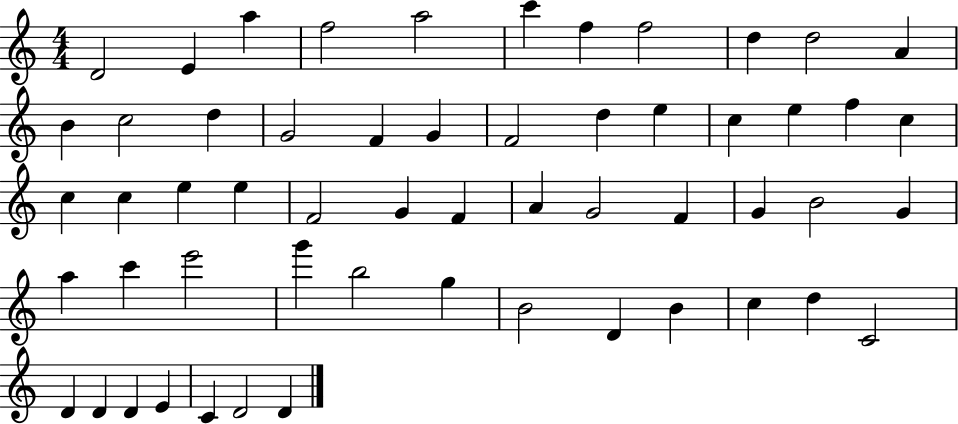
D4/h E4/q A5/q F5/h A5/h C6/q F5/q F5/h D5/q D5/h A4/q B4/q C5/h D5/q G4/h F4/q G4/q F4/h D5/q E5/q C5/q E5/q F5/q C5/q C5/q C5/q E5/q E5/q F4/h G4/q F4/q A4/q G4/h F4/q G4/q B4/h G4/q A5/q C6/q E6/h G6/q B5/h G5/q B4/h D4/q B4/q C5/q D5/q C4/h D4/q D4/q D4/q E4/q C4/q D4/h D4/q